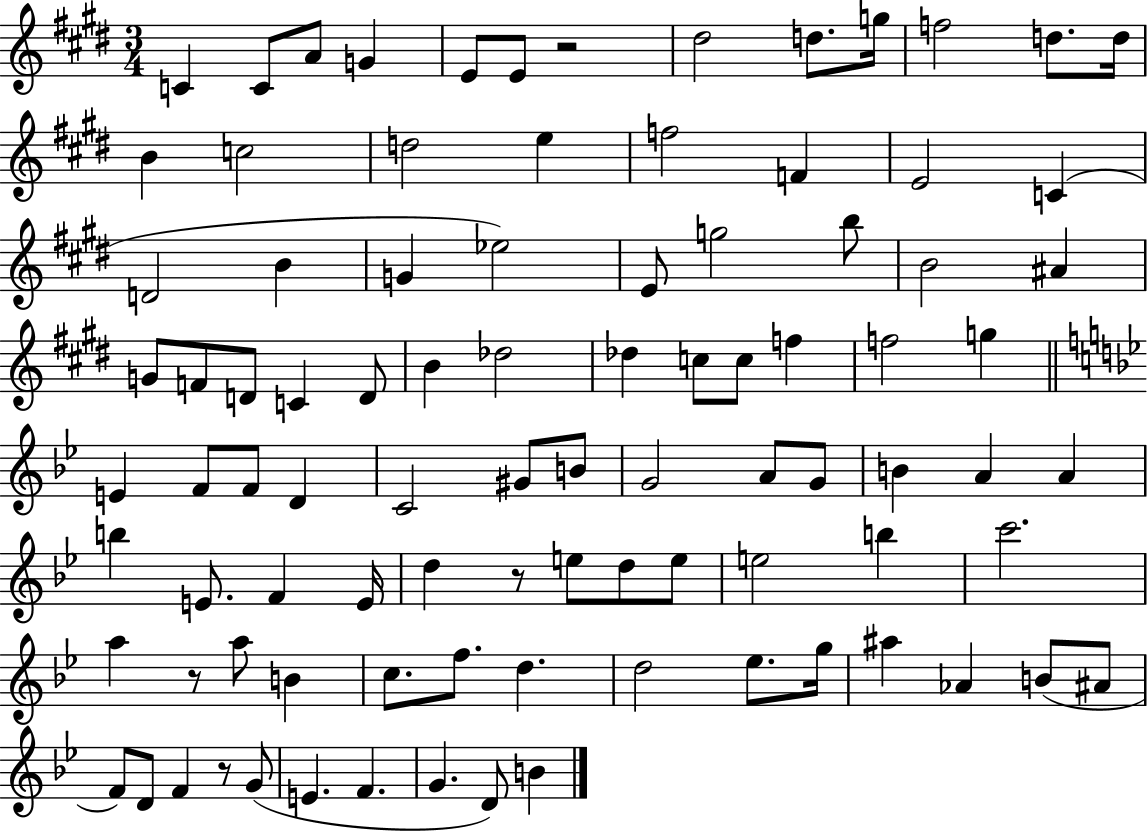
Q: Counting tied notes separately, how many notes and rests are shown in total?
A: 92